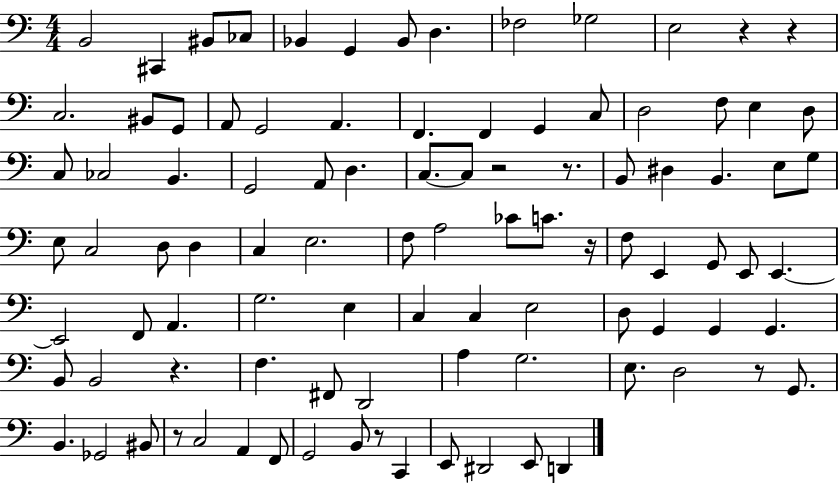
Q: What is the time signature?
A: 4/4